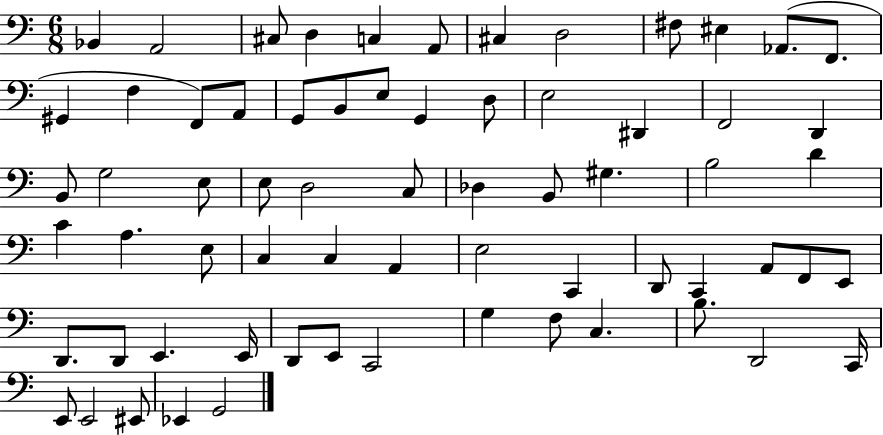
{
  \clef bass
  \numericTimeSignature
  \time 6/8
  \key c \major
  bes,4 a,2 | cis8 d4 c4 a,8 | cis4 d2 | fis8 eis4 aes,8.( f,8. | \break gis,4 f4 f,8) a,8 | g,8 b,8 e8 g,4 d8 | e2 dis,4 | f,2 d,4 | \break b,8 g2 e8 | e8 d2 c8 | des4 b,8 gis4. | b2 d'4 | \break c'4 a4. e8 | c4 c4 a,4 | e2 c,4 | d,8 c,4 a,8 f,8 e,8 | \break d,8. d,8 e,4. e,16 | d,8 e,8 c,2 | g4 f8 c4. | b8. d,2 c,16 | \break e,8 e,2 eis,8 | ees,4 g,2 | \bar "|."
}